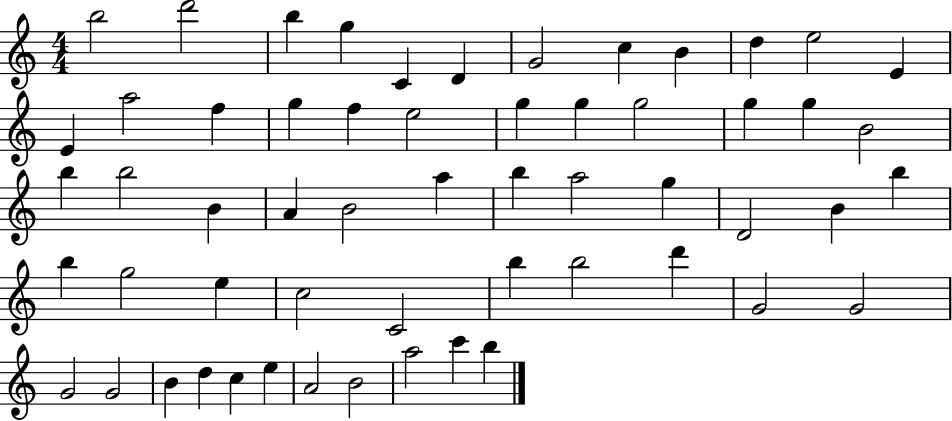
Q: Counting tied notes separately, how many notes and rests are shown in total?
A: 57